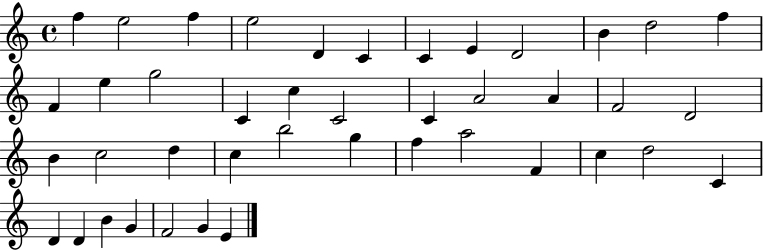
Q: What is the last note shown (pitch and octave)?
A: E4